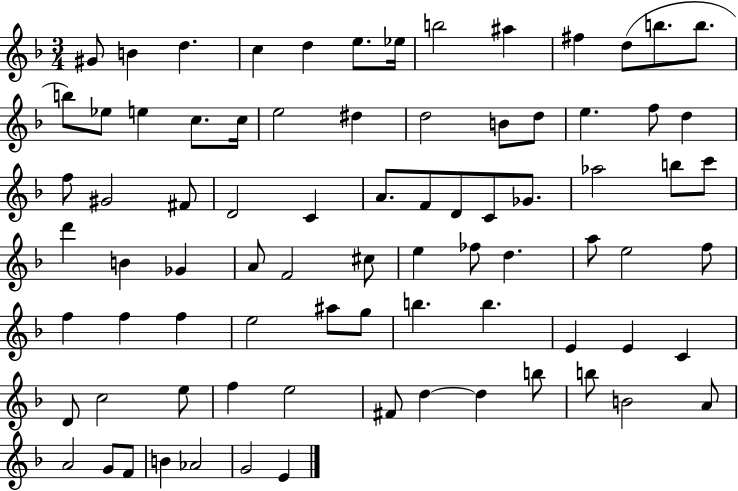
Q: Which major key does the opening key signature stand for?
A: F major